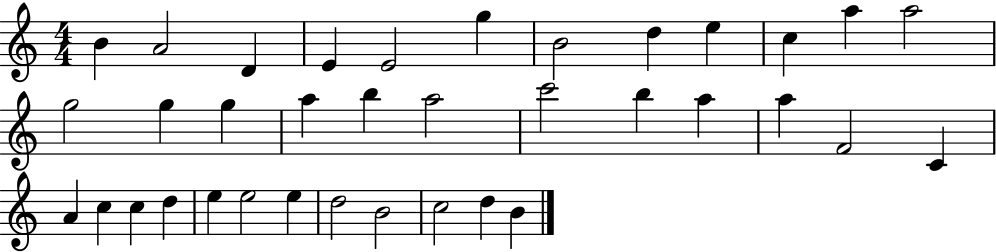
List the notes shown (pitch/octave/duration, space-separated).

B4/q A4/h D4/q E4/q E4/h G5/q B4/h D5/q E5/q C5/q A5/q A5/h G5/h G5/q G5/q A5/q B5/q A5/h C6/h B5/q A5/q A5/q F4/h C4/q A4/q C5/q C5/q D5/q E5/q E5/h E5/q D5/h B4/h C5/h D5/q B4/q